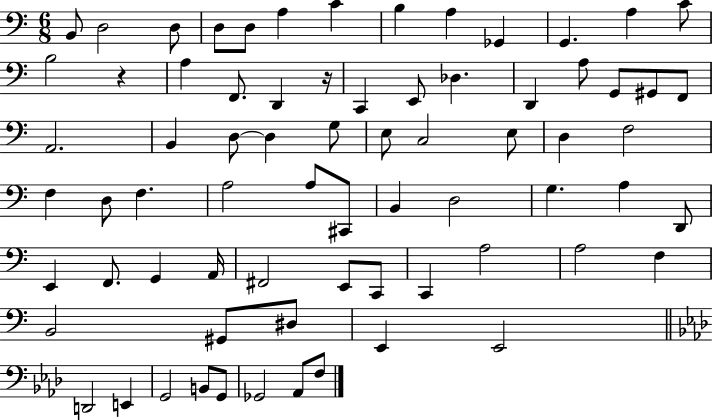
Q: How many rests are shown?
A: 2